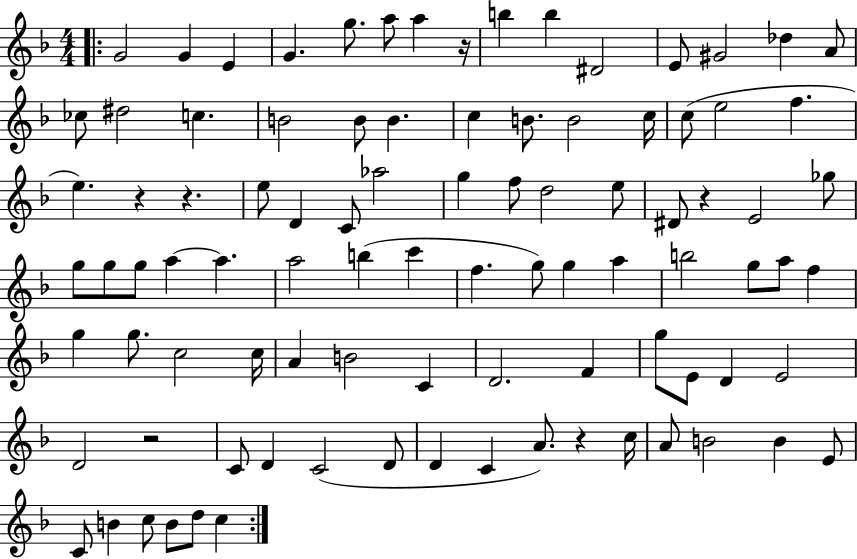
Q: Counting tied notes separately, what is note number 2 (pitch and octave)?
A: G4